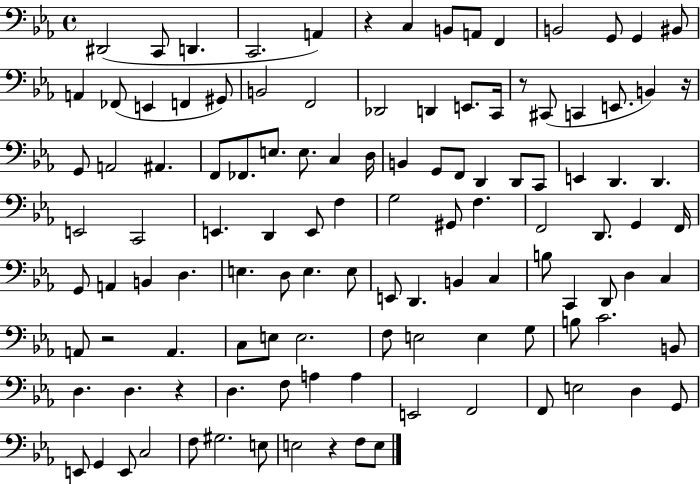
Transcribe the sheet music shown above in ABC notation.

X:1
T:
M:C
L:1/8
K:Eb clef=bass
(^D,,4 C,, =D,,3 | C,,6 =A,,2) | z2 C,2 =B,, =A,, F,,2 | =B,,4 G,, G,,2 ^B,, |
=A,,2 (_F,, =E,,2 =F,,2 ^G,,) | =B,,4 F,,4 | _D,,4 =D,,2 =E,,3/2 C,,/2 | z (^C,, =C,,2 =E,,3/2 =B,,2) z/2 |
G,, =A,,4 ^A,,3 | F,, _F,,3/2 =E,3/2 =E,3/2 C,2 D,/2 | =B,,2 G,, F,, D,,2 D,, C,, | =E,,2 D,,3 D,,3 |
=E,,4 C,,4 | =E,,3 D,,2 =E,, F,2 | G,4 ^G,, F,3 | F,,4 D,,3/2 G,,2 F,,/2 |
G,, =A,,2 =B,,2 D,3 | =E,3 D, =E,3 =E, | =E,, D,,3 =B,,2 C,2 | =B, C,,2 D,, D,2 C,2 |
=A,, z4 =A,,3 | C, =E, =E,6 | F, =E,4 =E,2 G, | =B, C6 =B,, |
D,3 D,3 z2 | D,3 F, =A,2 =A,2 | =E,,4 F,,4 | F,, =E,4 D,2 G,, |
=E,, G,,2 =E,, C,4 | F, ^G,6 =E, | =E,4 z2 F, =E, |]